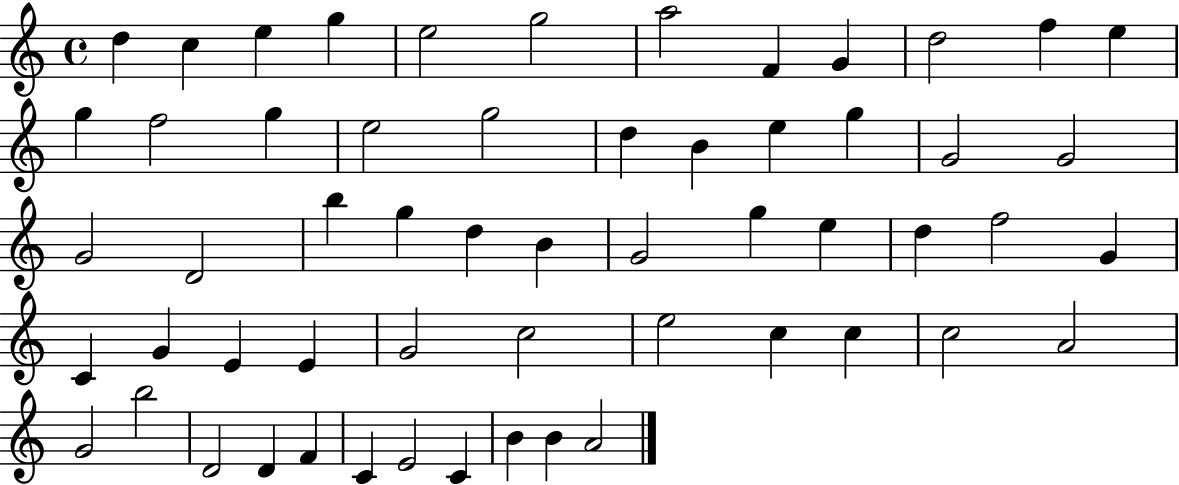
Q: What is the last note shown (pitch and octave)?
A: A4